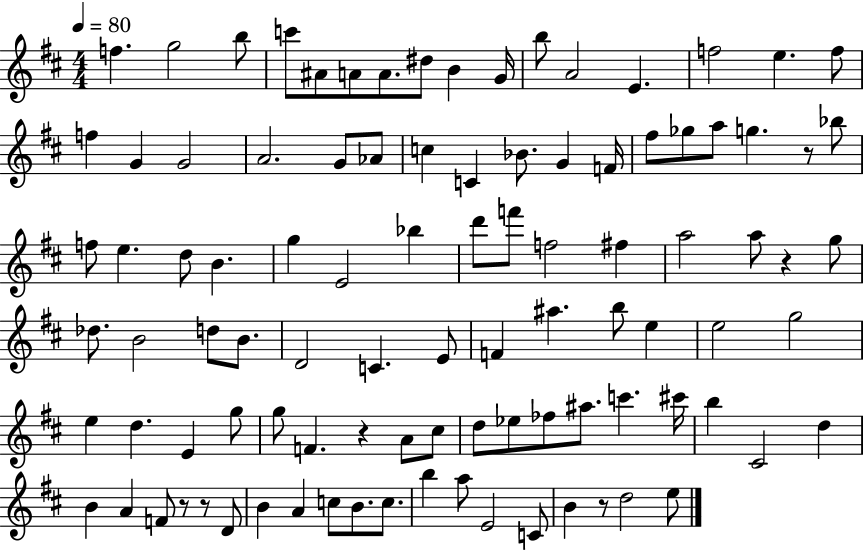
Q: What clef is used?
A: treble